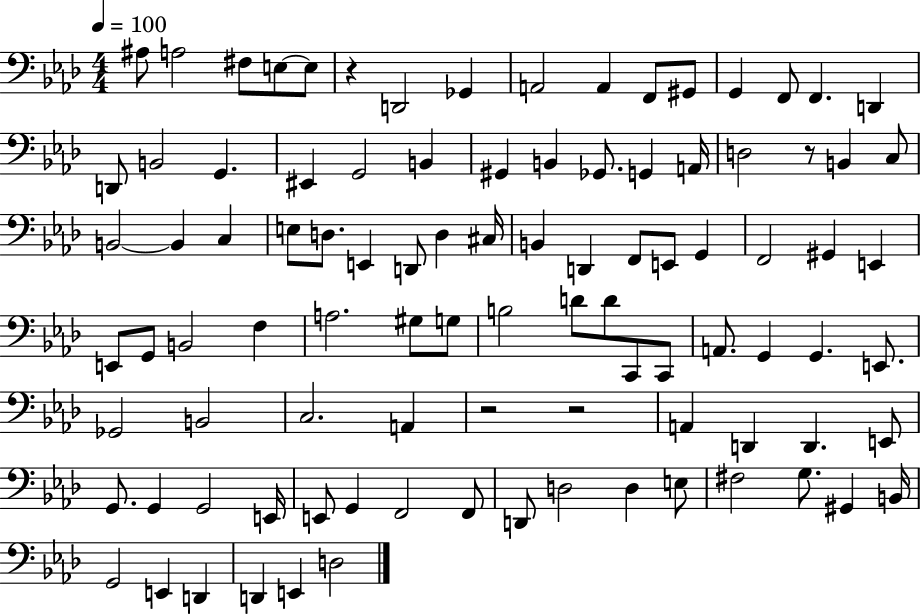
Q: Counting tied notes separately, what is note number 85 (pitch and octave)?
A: G#2